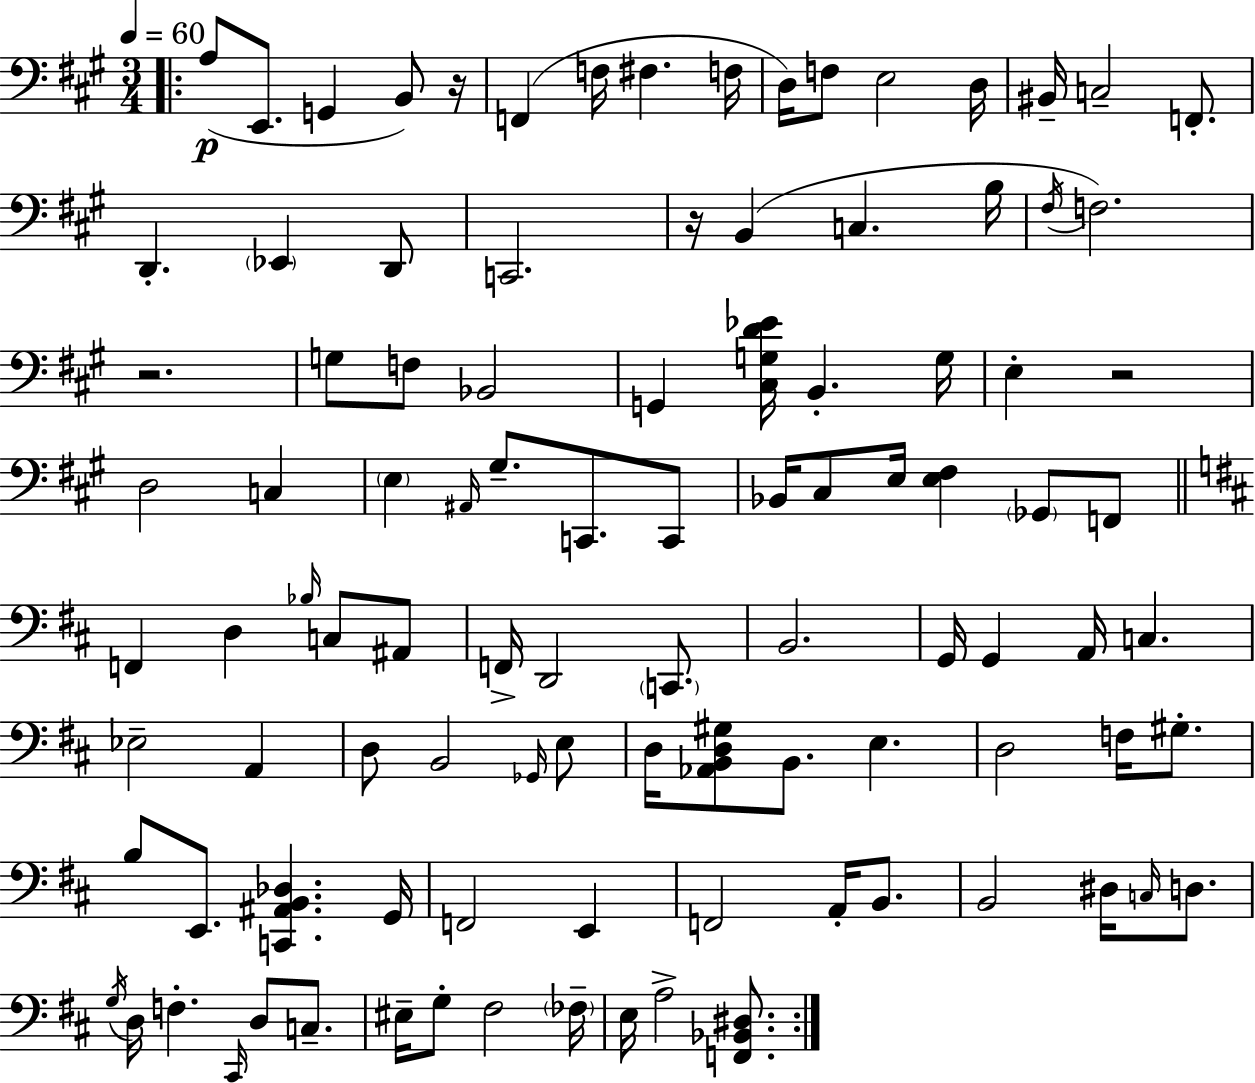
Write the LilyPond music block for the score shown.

{
  \clef bass
  \numericTimeSignature
  \time 3/4
  \key a \major
  \tempo 4 = 60
  \repeat volta 2 { \bar ".|:" a8(\p e,8. g,4 b,8) r16 | f,4( f16 fis4. f16 | d16) f8 e2 d16 | bis,16-- c2-- f,8.-. | \break d,4.-. \parenthesize ees,4 d,8 | c,2. | r16 b,4( c4. b16 | \acciaccatura { fis16 } f2.) | \break r2. | g8 f8 bes,2 | g,4 <cis g d' ees'>16 b,4.-. g16 | e4-. r2 | \break d2 c4 | \parenthesize e4 \grace { ais,16 } gis8.-- c,8. c,8 | bes,16 cis8 e16 <e fis>4 \parenthesize ges,8 f,8 | \bar "||" \break \key b \minor f,4 d4 \grace { bes16 } c8 ais,8 | f,16-> d,2 \parenthesize c,8. | b,2. | g,16 g,4 a,16 c4. | \break ees2-- a,4 | d8 b,2 \grace { ges,16 } e8 | d16 <aes, b, d gis>8 b,8. e4. | d2 f16 gis8.-. | \break b8 e,8. <c, ais, b, des>4. g,16 | f,2 e,4 | f,2 a,16-. b,8. | b,2 dis16 \grace { c16 } d8. | \break \acciaccatura { g16 } d16 f4.-. \grace { cis,16 } d8 c8.-- | eis16-- g8-. fis2 \parenthesize fes16-- | e16 a2-> <f, bes, dis>8. | }
}